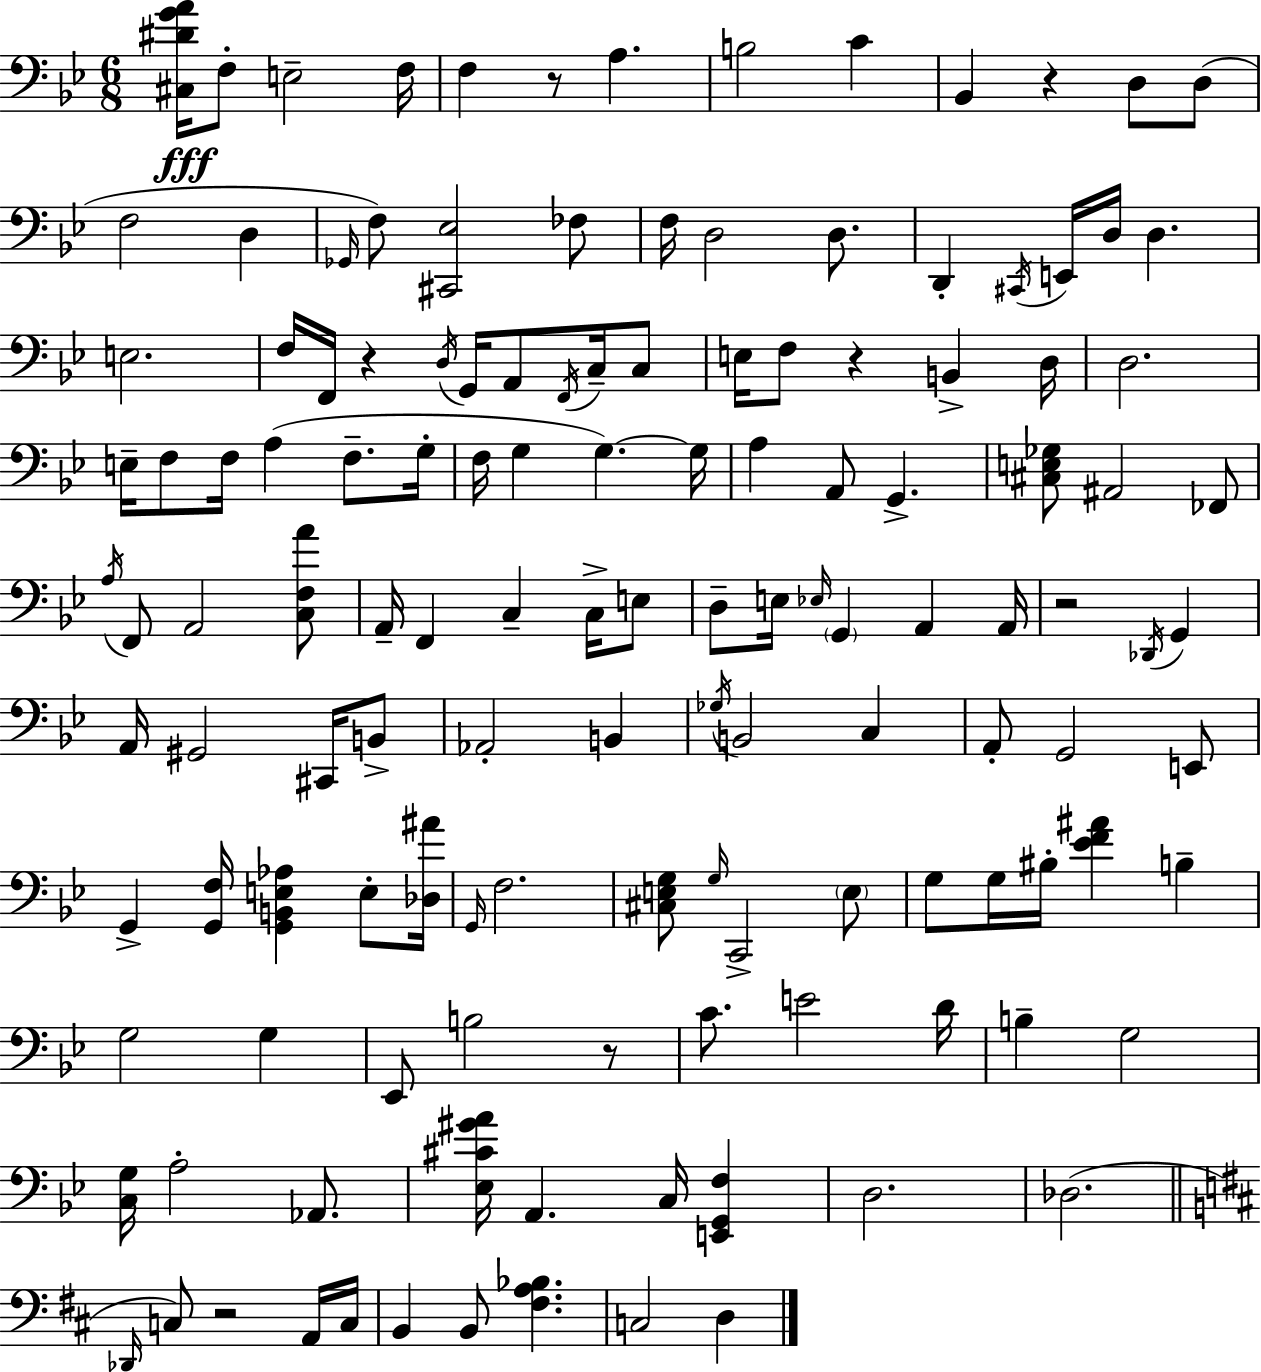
X:1
T:
M:6/8
L:1/8
K:Gm clef=bass
!fff![^C,^DGA]/2 .F, !tenuto!=E,4 F,/2 | F,2 z A,3 | =B,4 C2 | B,,2 z2 D, (D, |
F,4 D,2 | {_G,,/2} F,) [^C,,E,]4 _F, | F,/2 D,4 D,3/2 | .D,,2 {/^C,,/2} =E,,/2 D,/2 D,3 |
=E,6 | F,/2 F,,/2 z2 {/D,/2} G,,/2 A,, {/F,,/2} !tenuto!C,/2 C, | =E,/2 F, z2 !accent!=B,,2 D,/2 | D,6 |
!tenuto!=E,/2 F, F,/2 (A,2 !tenuto!F,3/2 .G,/2 | F,/2 G,2 G,3-) G,/2 | A,2 A,, !accent!G,,3 | [^C,=E,_G,] ^A,,4 _F,, |
{/A,/2} F,, A,,4 [C,F,A] | !tenuto!A,,/2 F,,2 !tenuto!C,2 !accent!C,/2 =E, | !tenuto!D, =E,/2 {_E,/2} G,,2 A,,2 A,,/2 | z4 {/_D,,/2} G,,2 |
A,,/2 ^G,,4 ^C,,/2 !accent!=B,, | ._A,,4 =B,,2 | {/_G,/2} =B,,4 C,2 | .A,, G,,4 =E,, |
!accent!G,,2 [G,,F,]/2 [G,,=B,,=E,_A,]2 .=E, [_D,^A]/2 | {G,,/2} F,6 | [^C,=E,G,] {G,/2} !accent!=C,,4 =E, | G, G,/2 .^B,/2 [EF^A]2 !tenuto!=B,2 |
G,4 G,2 | E,, =B,4 z | C3/2 =E4 D/2 | !tenuto!=B,2 G,4 |
[C,G,]/2 .A,4 _A,,3/2 | [E,^C^GA]/2 A,,3 =C,/2 [=E,,=G,,F,]2 | D,6 | (_D,6 ||
K:Bm clef=bass
{_D,,/2} =C,) z4 A,,/2 =C,/2 | B,,2 B,, [F,A,_B,]3 | =C,4 D,2 |]